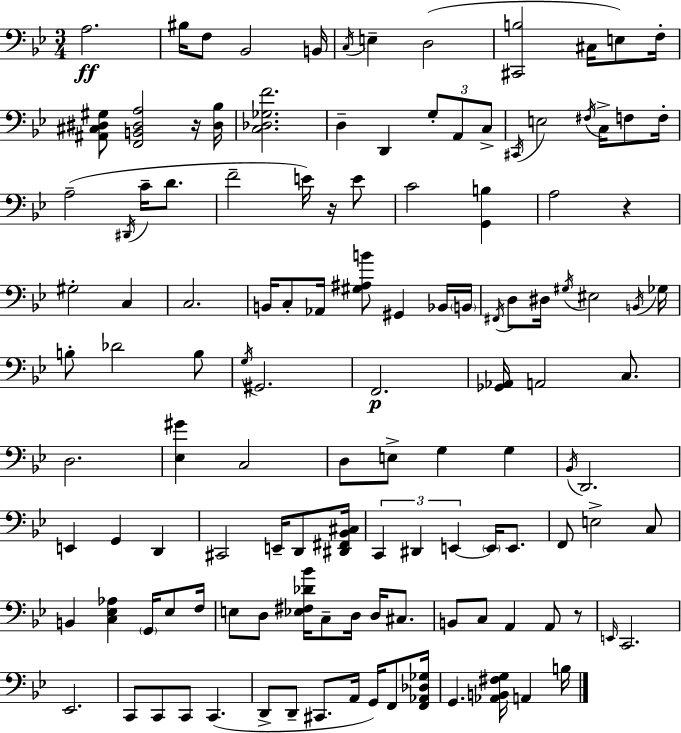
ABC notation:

X:1
T:
M:3/4
L:1/8
K:Gm clef=bass
!ff!A,6 | ^B,/2 F, _B,,4 =B,,/2 | {/C,/2} !tenuto!=E,2 (D,4 | [^C,,=B,]4 ^C,/2 =E,) .F,/2 |
[^A,,^C,^D,^G,] [F,,=B,,^D,=A,]4 z/2 [^D,_B,]/2 | [C,_D,_G,F]6 | !tenuto!D,2 D,,2 (3.G, A,, !accent!C, | {/^C,,/2} =E,4 {/^F,/2} !accent!=C,/2 =F, .=F,/2 |
(!tenuto!A,4 {/^D,,/2} !tenuto!C/2 =D3/2 | !tenuto!F4 =E/2) z/2 =E | C4 [G,,=B,]2 | A,4 z2 |
.^G,4 C,2 | C,6 | =B,,/2 .C, _A,,/2 [^G,^A,=B] ^G,,2 _B,,/2 =B,,/2 | {/^F,,/2} D, ^D,/2 {/^G,/2} ^E,4 {/=B,,/2} _G,/2 |
.=B, _D4 =B, | {/G,/2} ^G,,6 | !p!F,,6 | [_G,,_A,,]/2 =A,,4 C,3/2 |
D,6 | [E,^G]2 C,4 | D, !accent!=E, G,2 G,2 | {/B,,/2} D,,6 |
=E,,2 G,,2 D,,2 | ^C,,4 !tenuto!=E,,/2 D,, [^D,,^F,,B,,^C,]/2 | (3C,,2 ^D,,2 =E,,2- =E,,/2 =E,,3/2 | F,, !accent!=E,4 C, |
=B,,2 [C,E,_A,]2 G,,/2 E, F,/2 | =E, D, [_E,^F,_DB]/2 !tenuto!C, =D,/2 =D,/2 ^C,3/2 | =B,, C, A,,2 A,, z | {=E,,/2} C,,6 |
E,,6 | C,, C,, C,, (C,,3 | !accent!D,, !tenuto!D,, ^C,,3/2 A,,/2 G,,/2) F,, [F,,_A,,_D,_G,]/2 | G,,3 [_A,,=B,,^F,G,]/2 =A,,2 =B,/2 |]